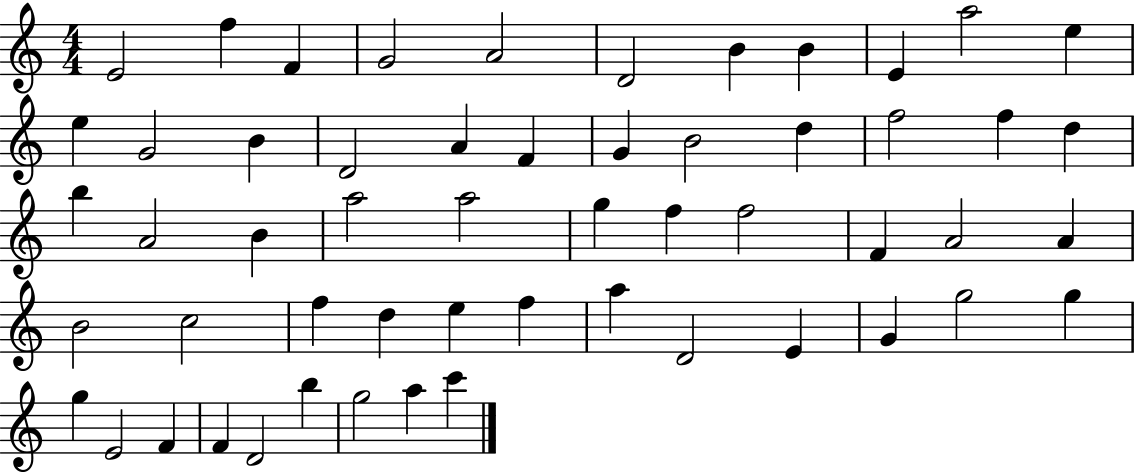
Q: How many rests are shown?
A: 0